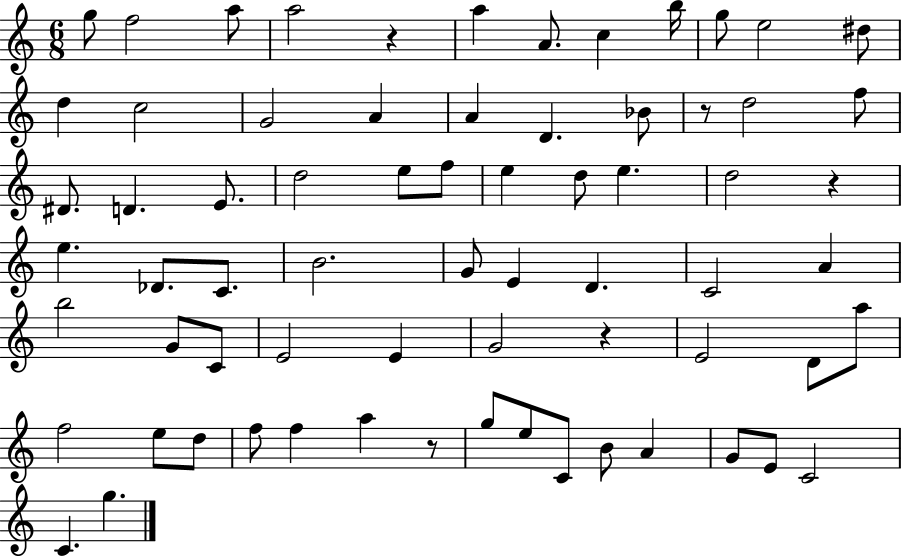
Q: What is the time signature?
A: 6/8